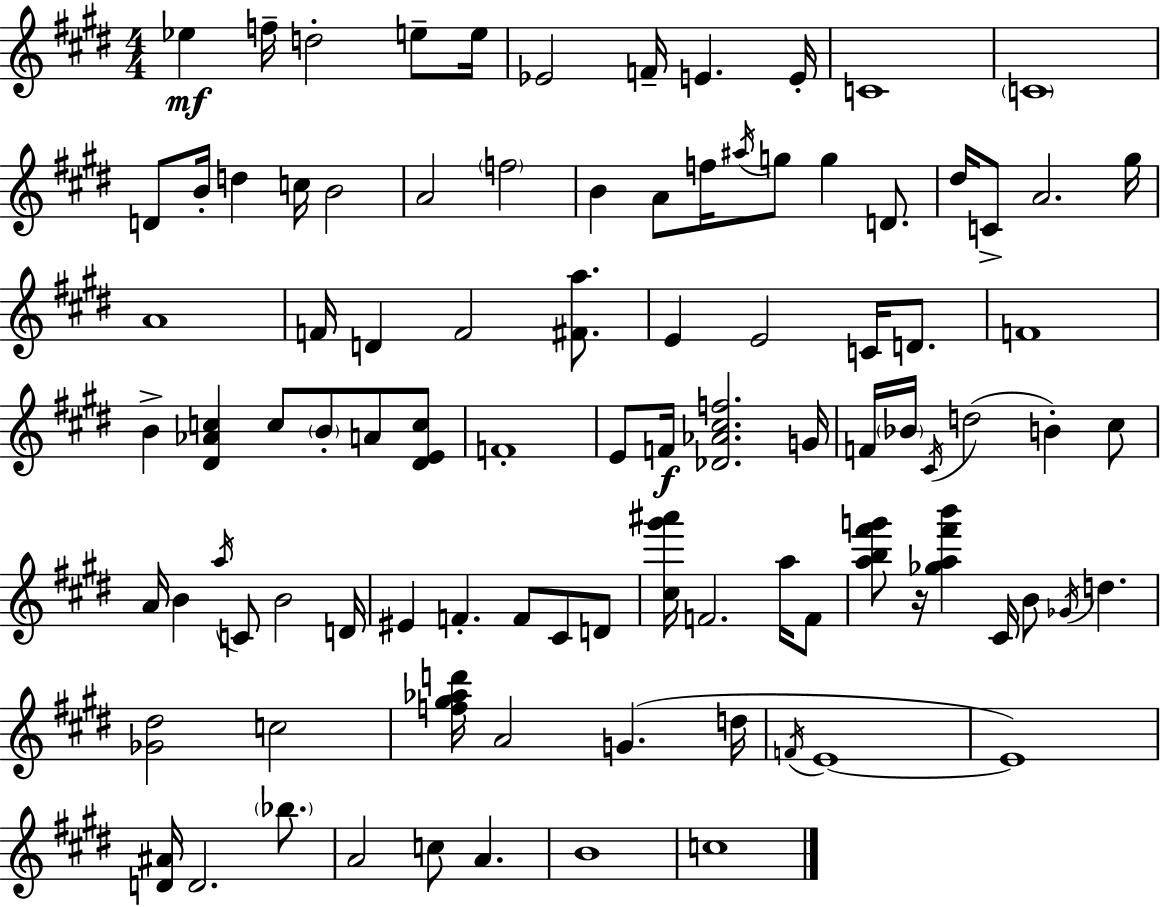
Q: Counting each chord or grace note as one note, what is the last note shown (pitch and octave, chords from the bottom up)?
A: C5